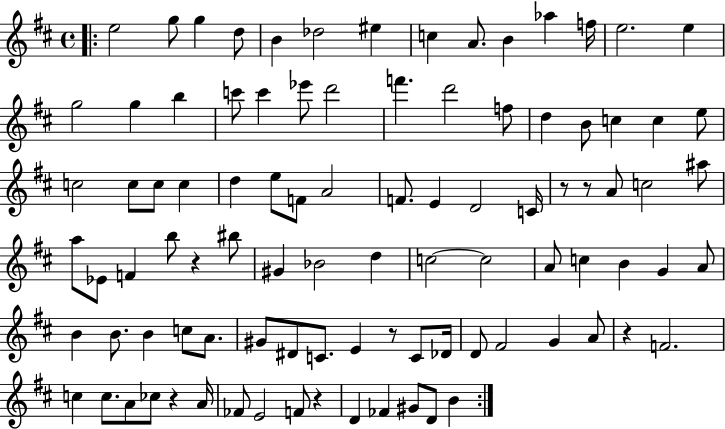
E5/h G5/e G5/q D5/e B4/q Db5/h E#5/q C5/q A4/e. B4/q Ab5/q F5/s E5/h. E5/q G5/h G5/q B5/q C6/e C6/q Eb6/e D6/h F6/q. D6/h F5/e D5/q B4/e C5/q C5/q E5/e C5/h C5/e C5/e C5/q D5/q E5/e F4/e A4/h F4/e. E4/q D4/h C4/s R/e R/e A4/e C5/h A#5/e A5/e Eb4/e F4/q B5/e R/q B#5/e G#4/q Bb4/h D5/q C5/h C5/h A4/e C5/q B4/q G4/q A4/e B4/q B4/e. B4/q C5/e A4/e. G#4/e D#4/e C4/e. E4/q R/e C4/e Db4/s D4/e F#4/h G4/q A4/e R/q F4/h. C5/q C5/e. A4/e Cb5/e R/q A4/s Fb4/e E4/h F4/e R/q D4/q Fb4/q G#4/e D4/e B4/q